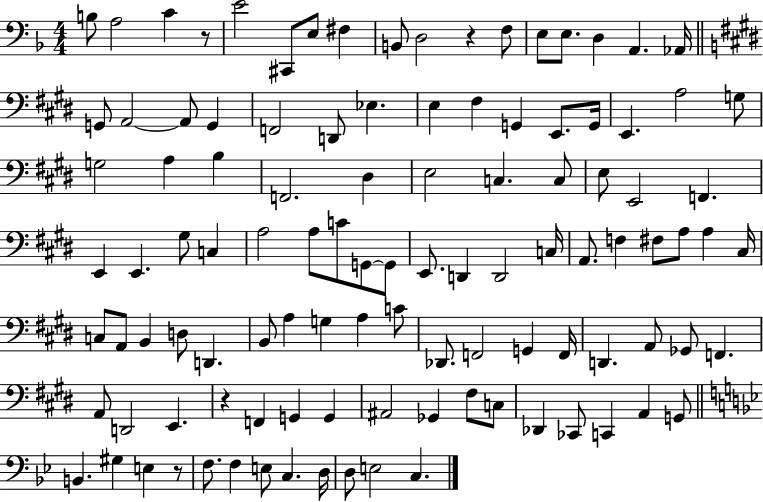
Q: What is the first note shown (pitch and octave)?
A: B3